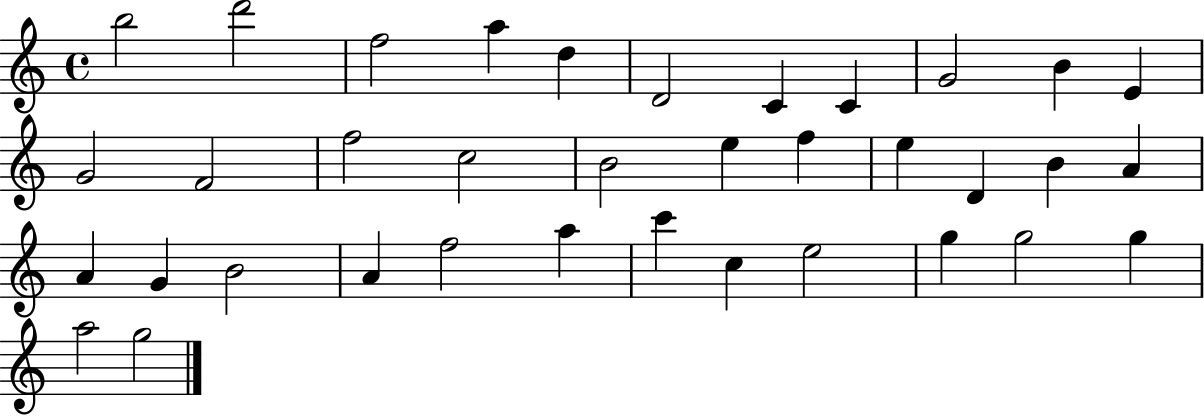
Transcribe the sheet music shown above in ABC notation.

X:1
T:
M:C
L:1/8
K:C
b4 d'4 | f4 a2 d2 | D4 C2 C2 | G4 B2 E2 |
G4 F4 | f4 c4 | B4 e2 f2 | e2 D2 B2 A2 |
A2 G2 B4 | A2 f4 a2 | c'2 c2 e4 | g2 g4 g2 |
a4 g4 |]